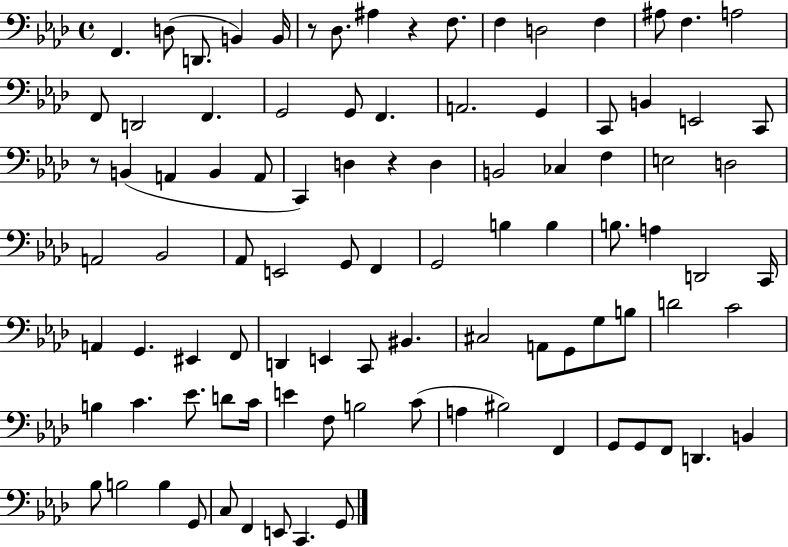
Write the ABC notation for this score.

X:1
T:
M:C
L:1/8
K:Ab clef=bass
F,,3 (=D, =D,,3/2 =B,,2) =B,,/2 | z D,3/2 ^A,2 z2 F,3/2 | F,2 =D,4 F,2 | ^A, F,3 =A,4 |
F,, =D,,4 F,,3 | G,,4 G,, F,,3 | =A,,6 G,,2 | C,, =B,,2 =E,,4 C,, |
z (=B,,2 =A,,2 =B,,2 =A,, | C,,2) =D,2 z2 =D,2 | =B,,4 _C,2 F,2 | =E,4 =D,4 |
=A,,4 B,,4 | A,, =E,,4 G,, F,,2 | G,,4 =B,2 =B,2 | =B,3/2 =A,2 =D,,4 C,,/2 |
=A,,2 G,,3 ^E,,2 F,, | =D,,2 =E,,2 C,, ^B,,3 | ^C,4 =A,, G,, G, =B, | =D4 C4 |
=B,2 C3 E3/2 =D C/2 | =E2 F, =B,4 (C | =A,2 ^B,4) F,,2 | G,, G,, F,, =D,,3 =B,,2 |
B, =B,4 =B,2 G,, | C, F,,2 =E,, C,,3 G,, |]